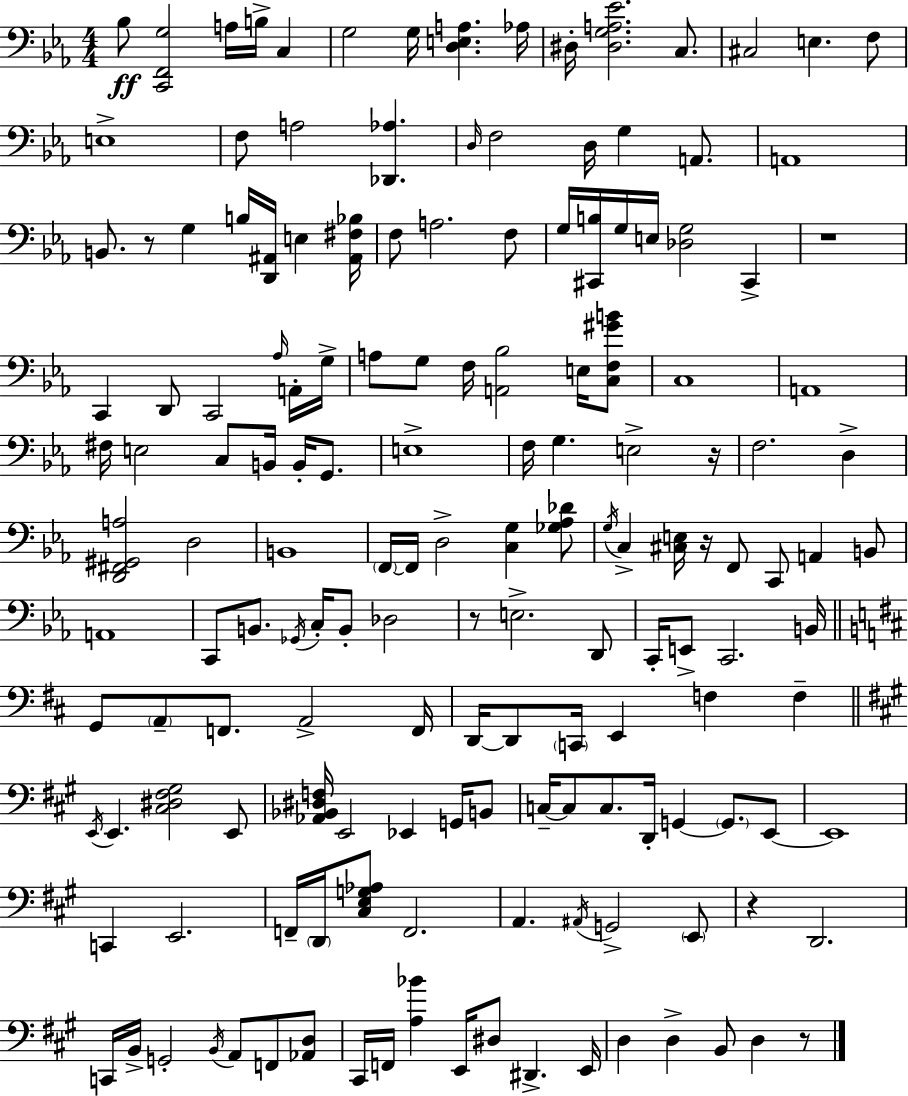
X:1
T:
M:4/4
L:1/8
K:Cm clef=bass
!ff!B, [C,,F,,G,]4 =A,/2 !accent!=B,/2 C,2 | G,4 G,/2 [D,=E,=A,]3 _A,/2 | .^D,/2 [^D,G,=A,E]6 C,3/2 | ^C,4 =E,3 F, |
!accent!=E,8 | F, =A,4 [_D,,_A,]3 | {D,/2} F,4 D,/2 G,2 =A,,3/2 | =A,,8 |
=B,,3/2 z G,2 =B,/2 [D,,^A,,]/2 =E,2 [^A,,^F,_B,]/2 | F, =A,6 F, | G,/2 [^C,,=B,]/2 G,/2 =E,/2 [_D,G,]4 !accent!^C,,2 | z8 |
C,,2 D,, C,,4 {A,/2} .=A,,/2 !accent!G,/2 | =A, G, F,/2 [=A,,B,]4 =E,/2 [C,F,^G=B] | C,8 | =A,,8 |
^F,/2 =E,4 C, =B,,/2 .=B,,/2 G,,3/2 | !accent!=E,8 | F,/2 G,3 !accent!=E,4 z/2 | F,6 !accent!D,2 |
[D,,^F,,^G,,=A,]4 D,4 | =B,,8 | F,,/2- F,,/2 !accent!D,4 [C,G,]2 [_G,A,_D] | {/G,/2} !accent!C,2 [^C,=E,]/2 z/2 F,, =C,, =A,,2 =B,, |
=A,,8 | C,, =B,,3/2 {/_G,,/2} .C,/2 .=B,, _D,4 | z !accent!=E,6 D,, | .C,,/2 !accent!=E,, C,,6 =B,,/2 ||
K:D clef=bass
G,, !tenuto!A,, =F,,3/2 !accent!A,,4 =F,,/2 | D,,/2- D,, =C,,/2 E,,2 =F,2 !tenuto!=F,2 ||
K:A clef=bass
{/E,,/2} E,,3 [C,^D,F,G,]4 E,, | [_A,,_B,,^D,=F,]/2 E,,4 _E,,2 =G,,/2 =B,, | !tenuto!=C,/2- =C, =C,3/2 .D,,/2 =G,,2- =G,,3/2 E,,- | E,,8 |
=C,,2 E,,6 | !tenuto!=F,,/2 D,,/2 [C,E,=G,_A,] =F,,6 | A,,3 {/^A,,/2} !accent!=G,,4 E,, | z2 D,,6 |
=C,,/2 !accent!B,,/2 .=G,,4 {/B,,/2} A,, =F,, [_A,,D,] | C,,/2 =F,,/2 [A,_B]2 E,,/2 ^D, !accent!^D,,3 E,,/2 | D,2 !accent!D,2 B,, D,2 z |]